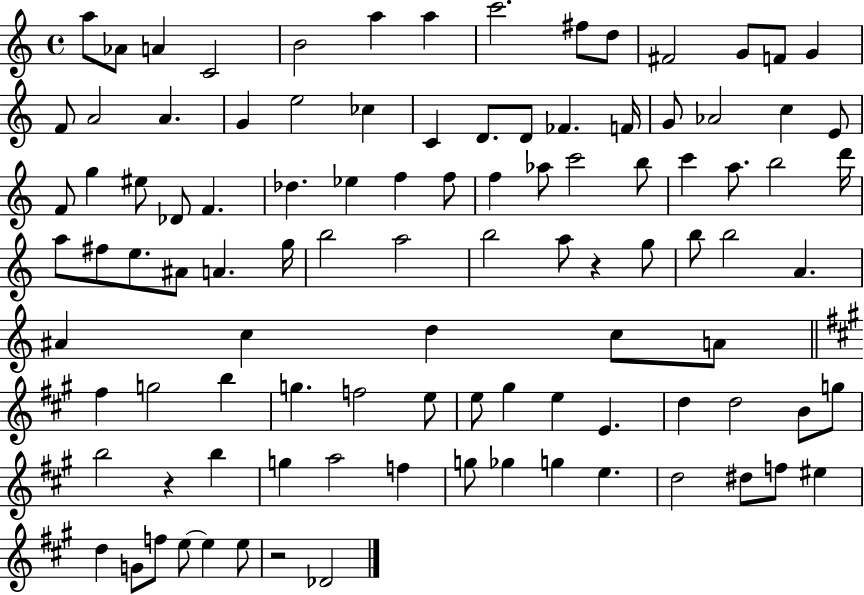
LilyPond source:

{
  \clef treble
  \time 4/4
  \defaultTimeSignature
  \key c \major
  a''8 aes'8 a'4 c'2 | b'2 a''4 a''4 | c'''2. fis''8 d''8 | fis'2 g'8 f'8 g'4 | \break f'8 a'2 a'4. | g'4 e''2 ces''4 | c'4 d'8. d'8 fes'4. f'16 | g'8 aes'2 c''4 e'8 | \break f'8 g''4 eis''8 des'8 f'4. | des''4. ees''4 f''4 f''8 | f''4 aes''8 c'''2 b''8 | c'''4 a''8. b''2 d'''16 | \break a''8 fis''8 e''8. ais'8 a'4. g''16 | b''2 a''2 | b''2 a''8 r4 g''8 | b''8 b''2 a'4. | \break ais'4 c''4 d''4 c''8 a'8 | \bar "||" \break \key a \major fis''4 g''2 b''4 | g''4. f''2 e''8 | e''8 gis''4 e''4 e'4. | d''4 d''2 b'8 g''8 | \break b''2 r4 b''4 | g''4 a''2 f''4 | g''8 ges''4 g''4 e''4. | d''2 dis''8 f''8 eis''4 | \break d''4 g'8 f''8 e''8~ e''4 e''8 | r2 des'2 | \bar "|."
}